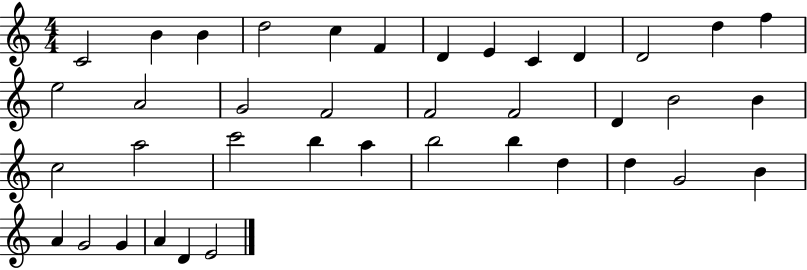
X:1
T:
M:4/4
L:1/8
K:C
C4 B2 B2 | d4 c2 F2 | D2 E2 C2 D2 | D4 d2 f2 |
e4 A4 | G4 F4 | F4 F4 | D2 B4 B2 |
c4 a4 | c'4 b2 a2 | b4 b2 d2 | d2 G4 B2 |
A2 G4 G2 | A2 D2 E4 |]